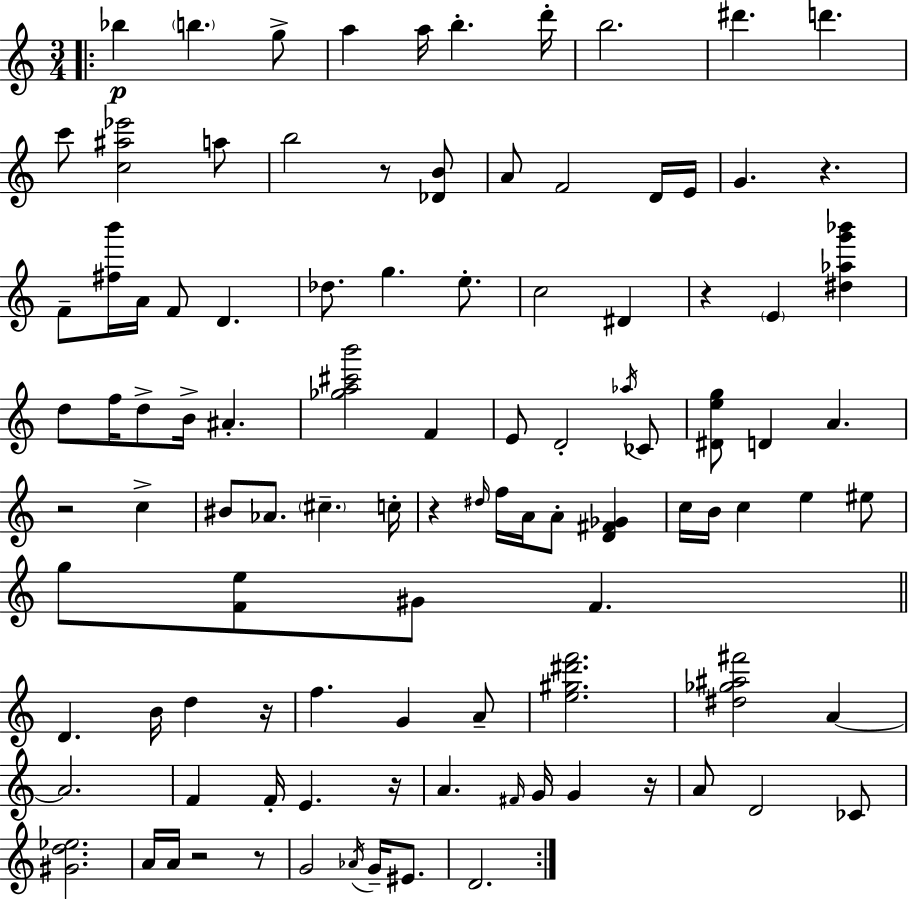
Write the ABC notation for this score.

X:1
T:
M:3/4
L:1/8
K:Am
|: !p!_b2 =b3 !accent!g | a2 a/2 .b3 .d'/2 | b6 | ^d'3 =d'3 |
c' [c^a_e']4 =a | b4 z [_DB] | A F4 D/2 E/2 | G3 z3 |
!tenuto!F [^fb']/2 A/2 =F D3 | _d3/2 g3 .e3/2 | c4 ^D2 | z2 E2 [^d_ag'_b']2 |
d f/2 !accent!d !accent!B/2 .^A3 | [_ga^c'b']4 F2 | E .D4 {/_a/2} _C | [^Deg] =D2 A3 |
z4 !accent!c2 | ^B _A3/2 !tenuto!^c3 .=c/2 | z2 {^d/2} f/2 A/2 .A [=D^F_G]2 | c/2 B/2 c2 e2 ^e |
g [Fe] ^G F3 ||
K:C
D3 B/2 d2 z/2 | f3 G2 !tenuto!A | [e^g^d'f']6 | [^d_g^a^f']4 =A2- |
A6 | F2 .F/2 E3 z/2 | A3 {^F/2} G/2 G2 z/2 | A D4 _C |
[^Gd_e]6 | A/2 A/2 z4 z | G4 {/_A/2} !tenuto!G/2 ^E3/2 | D6 :|